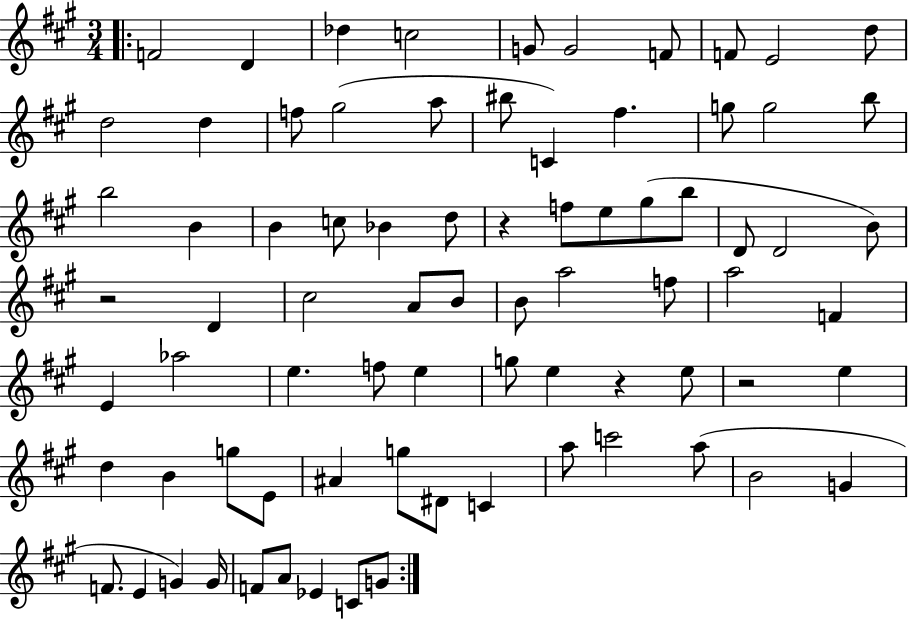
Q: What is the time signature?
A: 3/4